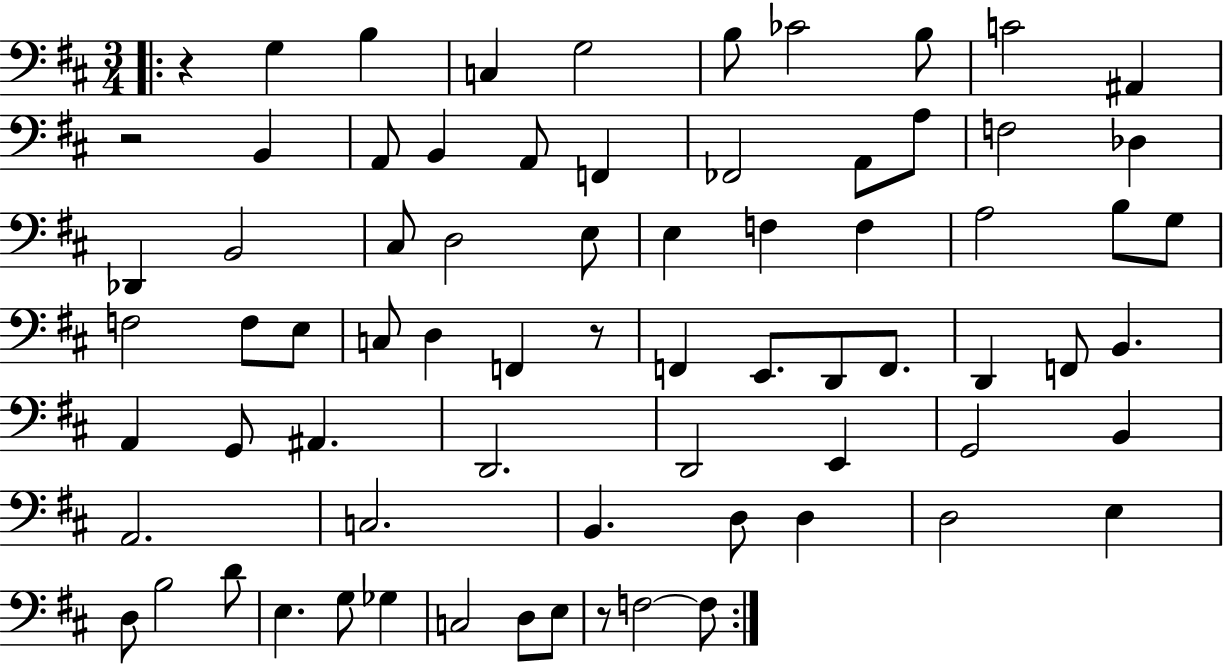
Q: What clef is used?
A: bass